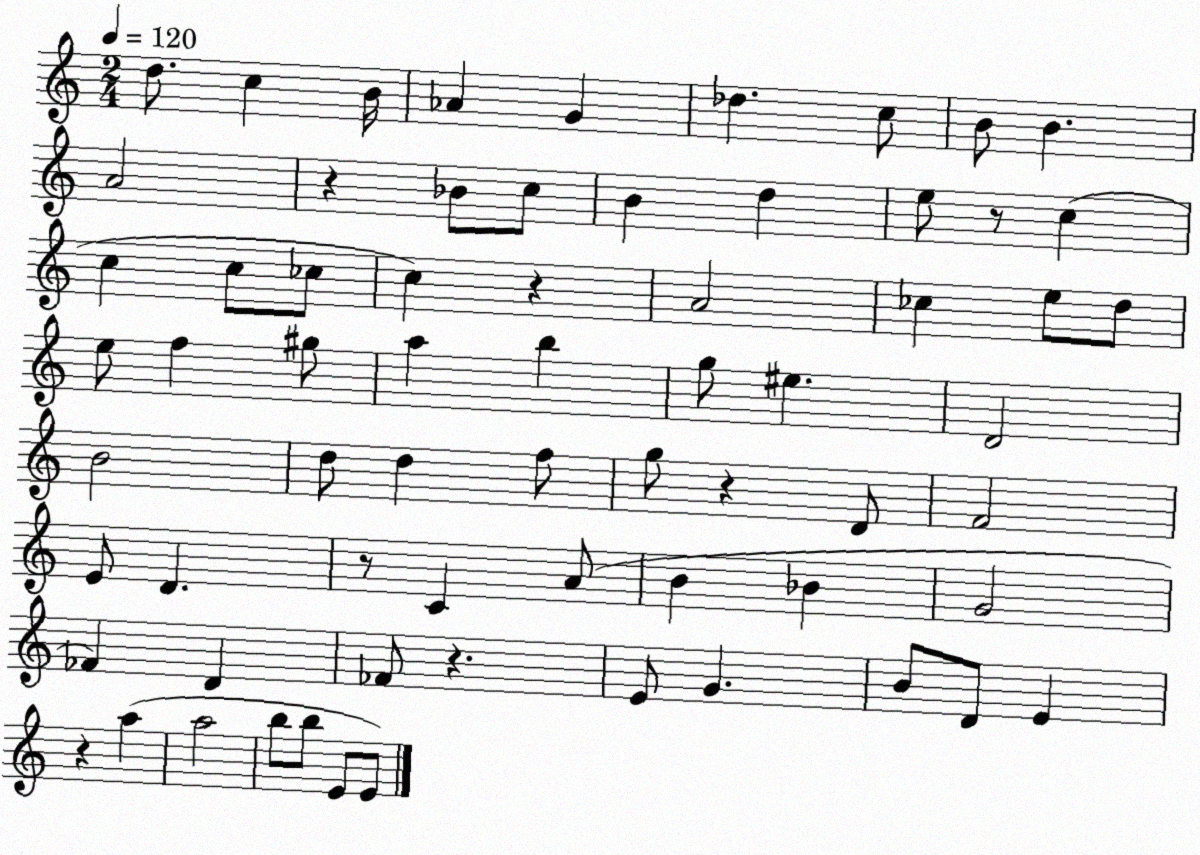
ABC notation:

X:1
T:
M:2/4
L:1/8
Q:1/4=120
K:C
d3/2 c2 B/2 | _A2 G2 | _d3 c | B B3 |
A4 | z2 _B c | B2 d2 | e z (c2 |
c2 c _c | c2) z2 | A4 | _c2 e d |
e f2 ^g | a2 b2 | g ^e3 | D4 |
B4 | d d2 f | g z2 D | F4 |
E D3 | z C2 (A | B2 _B2 | G4 |
_F2) D2 | _F z3 | E G3 | B D E2 |
z2 (a2 | a4 | b b E E) |]